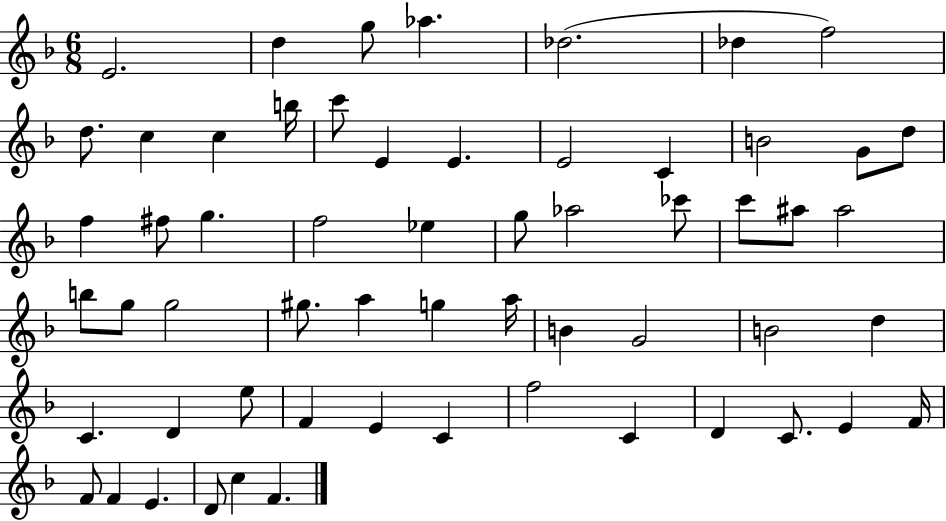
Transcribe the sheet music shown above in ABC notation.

X:1
T:
M:6/8
L:1/8
K:F
E6 | d2 g _a3 | (_d6 | _d2 f4) |
d3/2 c2 c2 =b/2 | c' E2 E3 | E4 C2 | =B4 G d |
f2 ^f g3 | f4 _e2 | g _a4 _c' | c' ^a ^a4 |
=b g g4 | ^g3/2 a2 =g2 a/2 | =B2 G4 | =B4 d2 |
C3 D2 e | F2 E2 C2 | f4 C2 | D2 C3/2 E2 F/2 |
F F2 E3 | D c2 F3 |]